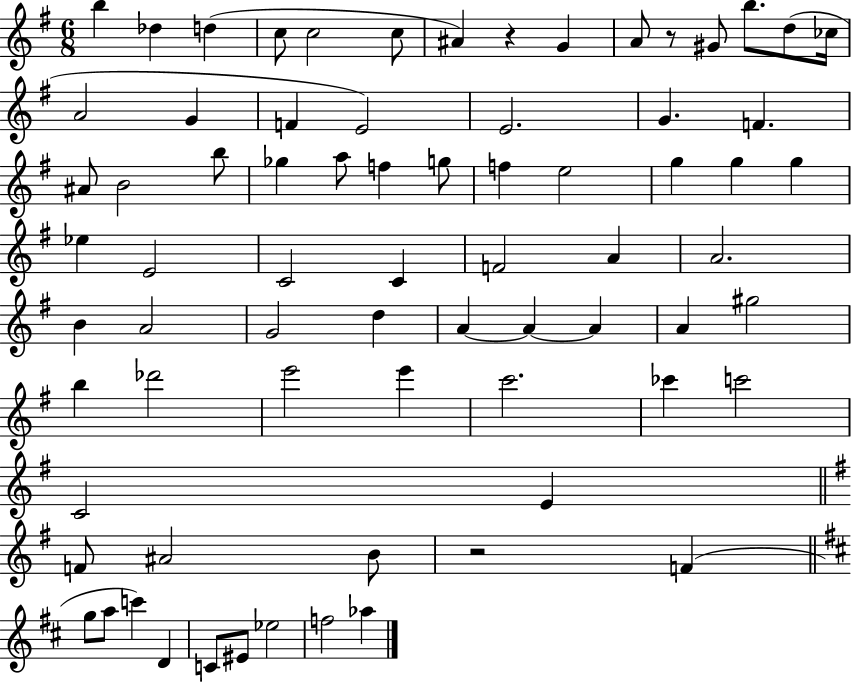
X:1
T:
M:6/8
L:1/8
K:G
b2 _d2 (=d2 | c c4 c | ^A2) z2 G2 | A z ^G b3/2 (d _c/2 |
A4 G2 | =F2 E4) | E6 | G3 =F3 |
^A B4 b | _g2 a =f2 =g | =f2 e4 | g2 g2 g2 |
_e2 =E4 | C4 C2 | =F4 A2 | A6 |
B2 A4 | G4 d2 | A2- A2- A2 | A2 ^g4 |
b2 _d'4 | e'4 e'2 | c'6 | _c'2 =c'4 |
C4 E2 ||
K:G
=F ^A4 B | z4 (=F2 ||
K:D
g a =c'2) D2 | =C ^E _e4 | =f4 _a2 |]